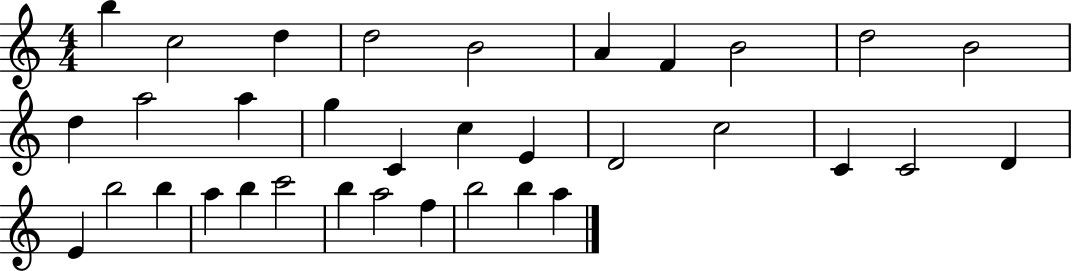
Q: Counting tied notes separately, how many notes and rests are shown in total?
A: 34